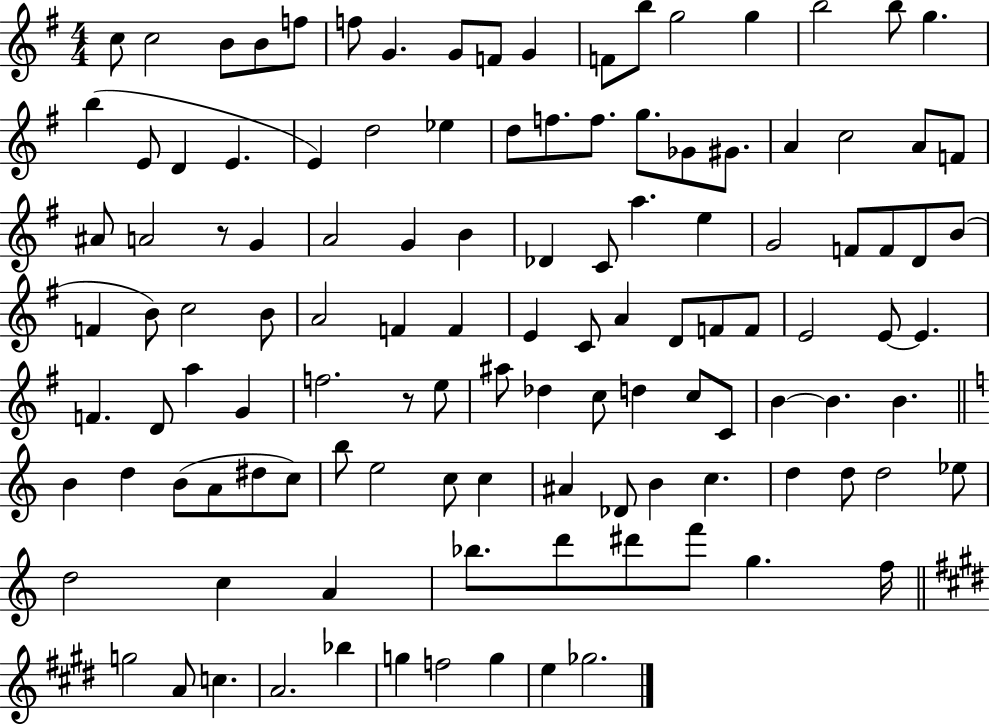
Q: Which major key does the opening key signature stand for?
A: G major